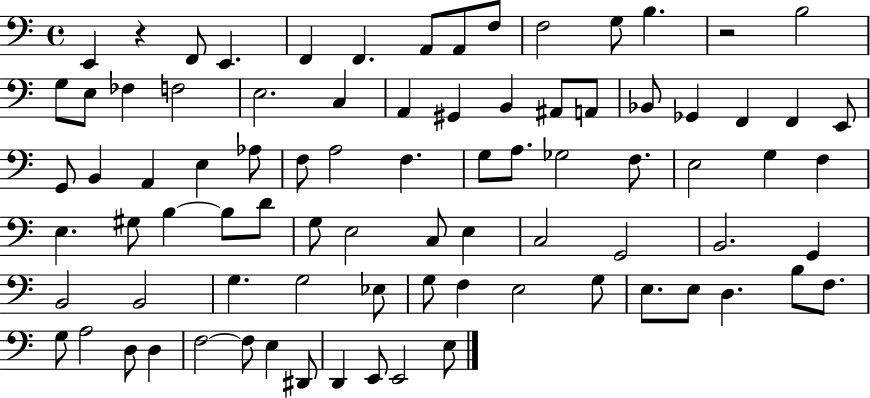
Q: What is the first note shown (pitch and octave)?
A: E2